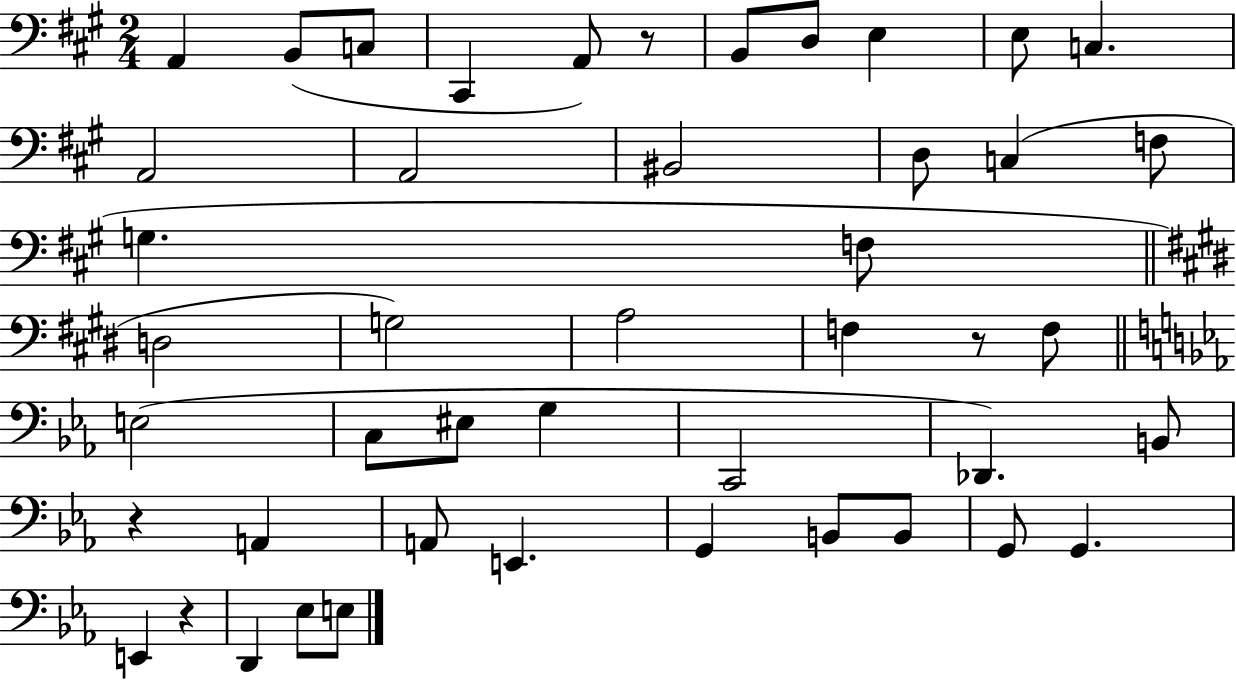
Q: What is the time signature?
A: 2/4